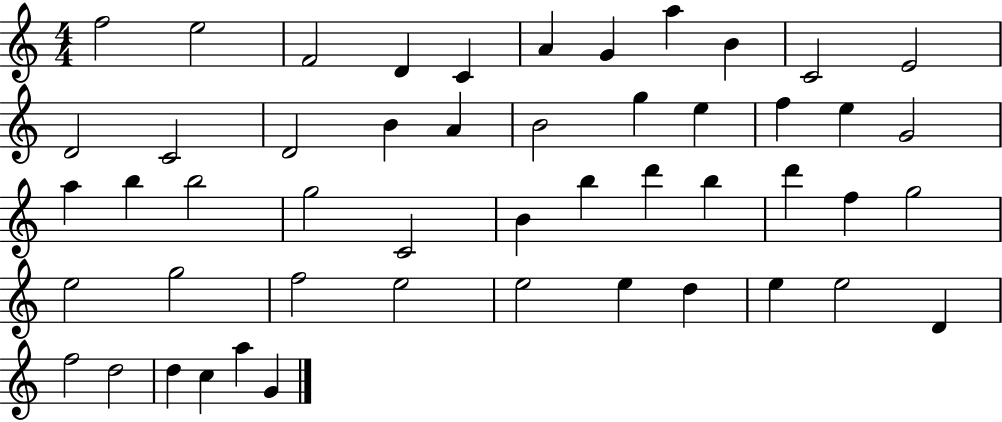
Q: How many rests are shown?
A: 0